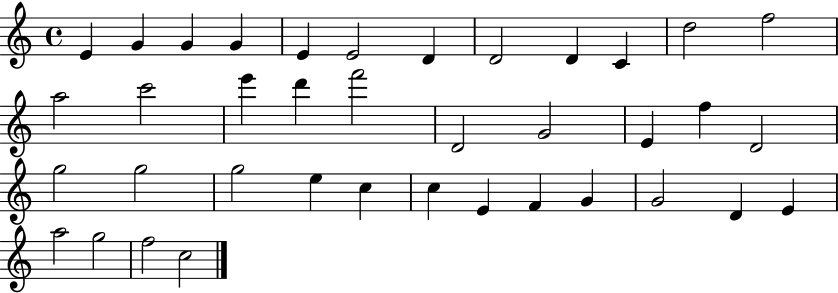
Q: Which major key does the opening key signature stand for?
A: C major